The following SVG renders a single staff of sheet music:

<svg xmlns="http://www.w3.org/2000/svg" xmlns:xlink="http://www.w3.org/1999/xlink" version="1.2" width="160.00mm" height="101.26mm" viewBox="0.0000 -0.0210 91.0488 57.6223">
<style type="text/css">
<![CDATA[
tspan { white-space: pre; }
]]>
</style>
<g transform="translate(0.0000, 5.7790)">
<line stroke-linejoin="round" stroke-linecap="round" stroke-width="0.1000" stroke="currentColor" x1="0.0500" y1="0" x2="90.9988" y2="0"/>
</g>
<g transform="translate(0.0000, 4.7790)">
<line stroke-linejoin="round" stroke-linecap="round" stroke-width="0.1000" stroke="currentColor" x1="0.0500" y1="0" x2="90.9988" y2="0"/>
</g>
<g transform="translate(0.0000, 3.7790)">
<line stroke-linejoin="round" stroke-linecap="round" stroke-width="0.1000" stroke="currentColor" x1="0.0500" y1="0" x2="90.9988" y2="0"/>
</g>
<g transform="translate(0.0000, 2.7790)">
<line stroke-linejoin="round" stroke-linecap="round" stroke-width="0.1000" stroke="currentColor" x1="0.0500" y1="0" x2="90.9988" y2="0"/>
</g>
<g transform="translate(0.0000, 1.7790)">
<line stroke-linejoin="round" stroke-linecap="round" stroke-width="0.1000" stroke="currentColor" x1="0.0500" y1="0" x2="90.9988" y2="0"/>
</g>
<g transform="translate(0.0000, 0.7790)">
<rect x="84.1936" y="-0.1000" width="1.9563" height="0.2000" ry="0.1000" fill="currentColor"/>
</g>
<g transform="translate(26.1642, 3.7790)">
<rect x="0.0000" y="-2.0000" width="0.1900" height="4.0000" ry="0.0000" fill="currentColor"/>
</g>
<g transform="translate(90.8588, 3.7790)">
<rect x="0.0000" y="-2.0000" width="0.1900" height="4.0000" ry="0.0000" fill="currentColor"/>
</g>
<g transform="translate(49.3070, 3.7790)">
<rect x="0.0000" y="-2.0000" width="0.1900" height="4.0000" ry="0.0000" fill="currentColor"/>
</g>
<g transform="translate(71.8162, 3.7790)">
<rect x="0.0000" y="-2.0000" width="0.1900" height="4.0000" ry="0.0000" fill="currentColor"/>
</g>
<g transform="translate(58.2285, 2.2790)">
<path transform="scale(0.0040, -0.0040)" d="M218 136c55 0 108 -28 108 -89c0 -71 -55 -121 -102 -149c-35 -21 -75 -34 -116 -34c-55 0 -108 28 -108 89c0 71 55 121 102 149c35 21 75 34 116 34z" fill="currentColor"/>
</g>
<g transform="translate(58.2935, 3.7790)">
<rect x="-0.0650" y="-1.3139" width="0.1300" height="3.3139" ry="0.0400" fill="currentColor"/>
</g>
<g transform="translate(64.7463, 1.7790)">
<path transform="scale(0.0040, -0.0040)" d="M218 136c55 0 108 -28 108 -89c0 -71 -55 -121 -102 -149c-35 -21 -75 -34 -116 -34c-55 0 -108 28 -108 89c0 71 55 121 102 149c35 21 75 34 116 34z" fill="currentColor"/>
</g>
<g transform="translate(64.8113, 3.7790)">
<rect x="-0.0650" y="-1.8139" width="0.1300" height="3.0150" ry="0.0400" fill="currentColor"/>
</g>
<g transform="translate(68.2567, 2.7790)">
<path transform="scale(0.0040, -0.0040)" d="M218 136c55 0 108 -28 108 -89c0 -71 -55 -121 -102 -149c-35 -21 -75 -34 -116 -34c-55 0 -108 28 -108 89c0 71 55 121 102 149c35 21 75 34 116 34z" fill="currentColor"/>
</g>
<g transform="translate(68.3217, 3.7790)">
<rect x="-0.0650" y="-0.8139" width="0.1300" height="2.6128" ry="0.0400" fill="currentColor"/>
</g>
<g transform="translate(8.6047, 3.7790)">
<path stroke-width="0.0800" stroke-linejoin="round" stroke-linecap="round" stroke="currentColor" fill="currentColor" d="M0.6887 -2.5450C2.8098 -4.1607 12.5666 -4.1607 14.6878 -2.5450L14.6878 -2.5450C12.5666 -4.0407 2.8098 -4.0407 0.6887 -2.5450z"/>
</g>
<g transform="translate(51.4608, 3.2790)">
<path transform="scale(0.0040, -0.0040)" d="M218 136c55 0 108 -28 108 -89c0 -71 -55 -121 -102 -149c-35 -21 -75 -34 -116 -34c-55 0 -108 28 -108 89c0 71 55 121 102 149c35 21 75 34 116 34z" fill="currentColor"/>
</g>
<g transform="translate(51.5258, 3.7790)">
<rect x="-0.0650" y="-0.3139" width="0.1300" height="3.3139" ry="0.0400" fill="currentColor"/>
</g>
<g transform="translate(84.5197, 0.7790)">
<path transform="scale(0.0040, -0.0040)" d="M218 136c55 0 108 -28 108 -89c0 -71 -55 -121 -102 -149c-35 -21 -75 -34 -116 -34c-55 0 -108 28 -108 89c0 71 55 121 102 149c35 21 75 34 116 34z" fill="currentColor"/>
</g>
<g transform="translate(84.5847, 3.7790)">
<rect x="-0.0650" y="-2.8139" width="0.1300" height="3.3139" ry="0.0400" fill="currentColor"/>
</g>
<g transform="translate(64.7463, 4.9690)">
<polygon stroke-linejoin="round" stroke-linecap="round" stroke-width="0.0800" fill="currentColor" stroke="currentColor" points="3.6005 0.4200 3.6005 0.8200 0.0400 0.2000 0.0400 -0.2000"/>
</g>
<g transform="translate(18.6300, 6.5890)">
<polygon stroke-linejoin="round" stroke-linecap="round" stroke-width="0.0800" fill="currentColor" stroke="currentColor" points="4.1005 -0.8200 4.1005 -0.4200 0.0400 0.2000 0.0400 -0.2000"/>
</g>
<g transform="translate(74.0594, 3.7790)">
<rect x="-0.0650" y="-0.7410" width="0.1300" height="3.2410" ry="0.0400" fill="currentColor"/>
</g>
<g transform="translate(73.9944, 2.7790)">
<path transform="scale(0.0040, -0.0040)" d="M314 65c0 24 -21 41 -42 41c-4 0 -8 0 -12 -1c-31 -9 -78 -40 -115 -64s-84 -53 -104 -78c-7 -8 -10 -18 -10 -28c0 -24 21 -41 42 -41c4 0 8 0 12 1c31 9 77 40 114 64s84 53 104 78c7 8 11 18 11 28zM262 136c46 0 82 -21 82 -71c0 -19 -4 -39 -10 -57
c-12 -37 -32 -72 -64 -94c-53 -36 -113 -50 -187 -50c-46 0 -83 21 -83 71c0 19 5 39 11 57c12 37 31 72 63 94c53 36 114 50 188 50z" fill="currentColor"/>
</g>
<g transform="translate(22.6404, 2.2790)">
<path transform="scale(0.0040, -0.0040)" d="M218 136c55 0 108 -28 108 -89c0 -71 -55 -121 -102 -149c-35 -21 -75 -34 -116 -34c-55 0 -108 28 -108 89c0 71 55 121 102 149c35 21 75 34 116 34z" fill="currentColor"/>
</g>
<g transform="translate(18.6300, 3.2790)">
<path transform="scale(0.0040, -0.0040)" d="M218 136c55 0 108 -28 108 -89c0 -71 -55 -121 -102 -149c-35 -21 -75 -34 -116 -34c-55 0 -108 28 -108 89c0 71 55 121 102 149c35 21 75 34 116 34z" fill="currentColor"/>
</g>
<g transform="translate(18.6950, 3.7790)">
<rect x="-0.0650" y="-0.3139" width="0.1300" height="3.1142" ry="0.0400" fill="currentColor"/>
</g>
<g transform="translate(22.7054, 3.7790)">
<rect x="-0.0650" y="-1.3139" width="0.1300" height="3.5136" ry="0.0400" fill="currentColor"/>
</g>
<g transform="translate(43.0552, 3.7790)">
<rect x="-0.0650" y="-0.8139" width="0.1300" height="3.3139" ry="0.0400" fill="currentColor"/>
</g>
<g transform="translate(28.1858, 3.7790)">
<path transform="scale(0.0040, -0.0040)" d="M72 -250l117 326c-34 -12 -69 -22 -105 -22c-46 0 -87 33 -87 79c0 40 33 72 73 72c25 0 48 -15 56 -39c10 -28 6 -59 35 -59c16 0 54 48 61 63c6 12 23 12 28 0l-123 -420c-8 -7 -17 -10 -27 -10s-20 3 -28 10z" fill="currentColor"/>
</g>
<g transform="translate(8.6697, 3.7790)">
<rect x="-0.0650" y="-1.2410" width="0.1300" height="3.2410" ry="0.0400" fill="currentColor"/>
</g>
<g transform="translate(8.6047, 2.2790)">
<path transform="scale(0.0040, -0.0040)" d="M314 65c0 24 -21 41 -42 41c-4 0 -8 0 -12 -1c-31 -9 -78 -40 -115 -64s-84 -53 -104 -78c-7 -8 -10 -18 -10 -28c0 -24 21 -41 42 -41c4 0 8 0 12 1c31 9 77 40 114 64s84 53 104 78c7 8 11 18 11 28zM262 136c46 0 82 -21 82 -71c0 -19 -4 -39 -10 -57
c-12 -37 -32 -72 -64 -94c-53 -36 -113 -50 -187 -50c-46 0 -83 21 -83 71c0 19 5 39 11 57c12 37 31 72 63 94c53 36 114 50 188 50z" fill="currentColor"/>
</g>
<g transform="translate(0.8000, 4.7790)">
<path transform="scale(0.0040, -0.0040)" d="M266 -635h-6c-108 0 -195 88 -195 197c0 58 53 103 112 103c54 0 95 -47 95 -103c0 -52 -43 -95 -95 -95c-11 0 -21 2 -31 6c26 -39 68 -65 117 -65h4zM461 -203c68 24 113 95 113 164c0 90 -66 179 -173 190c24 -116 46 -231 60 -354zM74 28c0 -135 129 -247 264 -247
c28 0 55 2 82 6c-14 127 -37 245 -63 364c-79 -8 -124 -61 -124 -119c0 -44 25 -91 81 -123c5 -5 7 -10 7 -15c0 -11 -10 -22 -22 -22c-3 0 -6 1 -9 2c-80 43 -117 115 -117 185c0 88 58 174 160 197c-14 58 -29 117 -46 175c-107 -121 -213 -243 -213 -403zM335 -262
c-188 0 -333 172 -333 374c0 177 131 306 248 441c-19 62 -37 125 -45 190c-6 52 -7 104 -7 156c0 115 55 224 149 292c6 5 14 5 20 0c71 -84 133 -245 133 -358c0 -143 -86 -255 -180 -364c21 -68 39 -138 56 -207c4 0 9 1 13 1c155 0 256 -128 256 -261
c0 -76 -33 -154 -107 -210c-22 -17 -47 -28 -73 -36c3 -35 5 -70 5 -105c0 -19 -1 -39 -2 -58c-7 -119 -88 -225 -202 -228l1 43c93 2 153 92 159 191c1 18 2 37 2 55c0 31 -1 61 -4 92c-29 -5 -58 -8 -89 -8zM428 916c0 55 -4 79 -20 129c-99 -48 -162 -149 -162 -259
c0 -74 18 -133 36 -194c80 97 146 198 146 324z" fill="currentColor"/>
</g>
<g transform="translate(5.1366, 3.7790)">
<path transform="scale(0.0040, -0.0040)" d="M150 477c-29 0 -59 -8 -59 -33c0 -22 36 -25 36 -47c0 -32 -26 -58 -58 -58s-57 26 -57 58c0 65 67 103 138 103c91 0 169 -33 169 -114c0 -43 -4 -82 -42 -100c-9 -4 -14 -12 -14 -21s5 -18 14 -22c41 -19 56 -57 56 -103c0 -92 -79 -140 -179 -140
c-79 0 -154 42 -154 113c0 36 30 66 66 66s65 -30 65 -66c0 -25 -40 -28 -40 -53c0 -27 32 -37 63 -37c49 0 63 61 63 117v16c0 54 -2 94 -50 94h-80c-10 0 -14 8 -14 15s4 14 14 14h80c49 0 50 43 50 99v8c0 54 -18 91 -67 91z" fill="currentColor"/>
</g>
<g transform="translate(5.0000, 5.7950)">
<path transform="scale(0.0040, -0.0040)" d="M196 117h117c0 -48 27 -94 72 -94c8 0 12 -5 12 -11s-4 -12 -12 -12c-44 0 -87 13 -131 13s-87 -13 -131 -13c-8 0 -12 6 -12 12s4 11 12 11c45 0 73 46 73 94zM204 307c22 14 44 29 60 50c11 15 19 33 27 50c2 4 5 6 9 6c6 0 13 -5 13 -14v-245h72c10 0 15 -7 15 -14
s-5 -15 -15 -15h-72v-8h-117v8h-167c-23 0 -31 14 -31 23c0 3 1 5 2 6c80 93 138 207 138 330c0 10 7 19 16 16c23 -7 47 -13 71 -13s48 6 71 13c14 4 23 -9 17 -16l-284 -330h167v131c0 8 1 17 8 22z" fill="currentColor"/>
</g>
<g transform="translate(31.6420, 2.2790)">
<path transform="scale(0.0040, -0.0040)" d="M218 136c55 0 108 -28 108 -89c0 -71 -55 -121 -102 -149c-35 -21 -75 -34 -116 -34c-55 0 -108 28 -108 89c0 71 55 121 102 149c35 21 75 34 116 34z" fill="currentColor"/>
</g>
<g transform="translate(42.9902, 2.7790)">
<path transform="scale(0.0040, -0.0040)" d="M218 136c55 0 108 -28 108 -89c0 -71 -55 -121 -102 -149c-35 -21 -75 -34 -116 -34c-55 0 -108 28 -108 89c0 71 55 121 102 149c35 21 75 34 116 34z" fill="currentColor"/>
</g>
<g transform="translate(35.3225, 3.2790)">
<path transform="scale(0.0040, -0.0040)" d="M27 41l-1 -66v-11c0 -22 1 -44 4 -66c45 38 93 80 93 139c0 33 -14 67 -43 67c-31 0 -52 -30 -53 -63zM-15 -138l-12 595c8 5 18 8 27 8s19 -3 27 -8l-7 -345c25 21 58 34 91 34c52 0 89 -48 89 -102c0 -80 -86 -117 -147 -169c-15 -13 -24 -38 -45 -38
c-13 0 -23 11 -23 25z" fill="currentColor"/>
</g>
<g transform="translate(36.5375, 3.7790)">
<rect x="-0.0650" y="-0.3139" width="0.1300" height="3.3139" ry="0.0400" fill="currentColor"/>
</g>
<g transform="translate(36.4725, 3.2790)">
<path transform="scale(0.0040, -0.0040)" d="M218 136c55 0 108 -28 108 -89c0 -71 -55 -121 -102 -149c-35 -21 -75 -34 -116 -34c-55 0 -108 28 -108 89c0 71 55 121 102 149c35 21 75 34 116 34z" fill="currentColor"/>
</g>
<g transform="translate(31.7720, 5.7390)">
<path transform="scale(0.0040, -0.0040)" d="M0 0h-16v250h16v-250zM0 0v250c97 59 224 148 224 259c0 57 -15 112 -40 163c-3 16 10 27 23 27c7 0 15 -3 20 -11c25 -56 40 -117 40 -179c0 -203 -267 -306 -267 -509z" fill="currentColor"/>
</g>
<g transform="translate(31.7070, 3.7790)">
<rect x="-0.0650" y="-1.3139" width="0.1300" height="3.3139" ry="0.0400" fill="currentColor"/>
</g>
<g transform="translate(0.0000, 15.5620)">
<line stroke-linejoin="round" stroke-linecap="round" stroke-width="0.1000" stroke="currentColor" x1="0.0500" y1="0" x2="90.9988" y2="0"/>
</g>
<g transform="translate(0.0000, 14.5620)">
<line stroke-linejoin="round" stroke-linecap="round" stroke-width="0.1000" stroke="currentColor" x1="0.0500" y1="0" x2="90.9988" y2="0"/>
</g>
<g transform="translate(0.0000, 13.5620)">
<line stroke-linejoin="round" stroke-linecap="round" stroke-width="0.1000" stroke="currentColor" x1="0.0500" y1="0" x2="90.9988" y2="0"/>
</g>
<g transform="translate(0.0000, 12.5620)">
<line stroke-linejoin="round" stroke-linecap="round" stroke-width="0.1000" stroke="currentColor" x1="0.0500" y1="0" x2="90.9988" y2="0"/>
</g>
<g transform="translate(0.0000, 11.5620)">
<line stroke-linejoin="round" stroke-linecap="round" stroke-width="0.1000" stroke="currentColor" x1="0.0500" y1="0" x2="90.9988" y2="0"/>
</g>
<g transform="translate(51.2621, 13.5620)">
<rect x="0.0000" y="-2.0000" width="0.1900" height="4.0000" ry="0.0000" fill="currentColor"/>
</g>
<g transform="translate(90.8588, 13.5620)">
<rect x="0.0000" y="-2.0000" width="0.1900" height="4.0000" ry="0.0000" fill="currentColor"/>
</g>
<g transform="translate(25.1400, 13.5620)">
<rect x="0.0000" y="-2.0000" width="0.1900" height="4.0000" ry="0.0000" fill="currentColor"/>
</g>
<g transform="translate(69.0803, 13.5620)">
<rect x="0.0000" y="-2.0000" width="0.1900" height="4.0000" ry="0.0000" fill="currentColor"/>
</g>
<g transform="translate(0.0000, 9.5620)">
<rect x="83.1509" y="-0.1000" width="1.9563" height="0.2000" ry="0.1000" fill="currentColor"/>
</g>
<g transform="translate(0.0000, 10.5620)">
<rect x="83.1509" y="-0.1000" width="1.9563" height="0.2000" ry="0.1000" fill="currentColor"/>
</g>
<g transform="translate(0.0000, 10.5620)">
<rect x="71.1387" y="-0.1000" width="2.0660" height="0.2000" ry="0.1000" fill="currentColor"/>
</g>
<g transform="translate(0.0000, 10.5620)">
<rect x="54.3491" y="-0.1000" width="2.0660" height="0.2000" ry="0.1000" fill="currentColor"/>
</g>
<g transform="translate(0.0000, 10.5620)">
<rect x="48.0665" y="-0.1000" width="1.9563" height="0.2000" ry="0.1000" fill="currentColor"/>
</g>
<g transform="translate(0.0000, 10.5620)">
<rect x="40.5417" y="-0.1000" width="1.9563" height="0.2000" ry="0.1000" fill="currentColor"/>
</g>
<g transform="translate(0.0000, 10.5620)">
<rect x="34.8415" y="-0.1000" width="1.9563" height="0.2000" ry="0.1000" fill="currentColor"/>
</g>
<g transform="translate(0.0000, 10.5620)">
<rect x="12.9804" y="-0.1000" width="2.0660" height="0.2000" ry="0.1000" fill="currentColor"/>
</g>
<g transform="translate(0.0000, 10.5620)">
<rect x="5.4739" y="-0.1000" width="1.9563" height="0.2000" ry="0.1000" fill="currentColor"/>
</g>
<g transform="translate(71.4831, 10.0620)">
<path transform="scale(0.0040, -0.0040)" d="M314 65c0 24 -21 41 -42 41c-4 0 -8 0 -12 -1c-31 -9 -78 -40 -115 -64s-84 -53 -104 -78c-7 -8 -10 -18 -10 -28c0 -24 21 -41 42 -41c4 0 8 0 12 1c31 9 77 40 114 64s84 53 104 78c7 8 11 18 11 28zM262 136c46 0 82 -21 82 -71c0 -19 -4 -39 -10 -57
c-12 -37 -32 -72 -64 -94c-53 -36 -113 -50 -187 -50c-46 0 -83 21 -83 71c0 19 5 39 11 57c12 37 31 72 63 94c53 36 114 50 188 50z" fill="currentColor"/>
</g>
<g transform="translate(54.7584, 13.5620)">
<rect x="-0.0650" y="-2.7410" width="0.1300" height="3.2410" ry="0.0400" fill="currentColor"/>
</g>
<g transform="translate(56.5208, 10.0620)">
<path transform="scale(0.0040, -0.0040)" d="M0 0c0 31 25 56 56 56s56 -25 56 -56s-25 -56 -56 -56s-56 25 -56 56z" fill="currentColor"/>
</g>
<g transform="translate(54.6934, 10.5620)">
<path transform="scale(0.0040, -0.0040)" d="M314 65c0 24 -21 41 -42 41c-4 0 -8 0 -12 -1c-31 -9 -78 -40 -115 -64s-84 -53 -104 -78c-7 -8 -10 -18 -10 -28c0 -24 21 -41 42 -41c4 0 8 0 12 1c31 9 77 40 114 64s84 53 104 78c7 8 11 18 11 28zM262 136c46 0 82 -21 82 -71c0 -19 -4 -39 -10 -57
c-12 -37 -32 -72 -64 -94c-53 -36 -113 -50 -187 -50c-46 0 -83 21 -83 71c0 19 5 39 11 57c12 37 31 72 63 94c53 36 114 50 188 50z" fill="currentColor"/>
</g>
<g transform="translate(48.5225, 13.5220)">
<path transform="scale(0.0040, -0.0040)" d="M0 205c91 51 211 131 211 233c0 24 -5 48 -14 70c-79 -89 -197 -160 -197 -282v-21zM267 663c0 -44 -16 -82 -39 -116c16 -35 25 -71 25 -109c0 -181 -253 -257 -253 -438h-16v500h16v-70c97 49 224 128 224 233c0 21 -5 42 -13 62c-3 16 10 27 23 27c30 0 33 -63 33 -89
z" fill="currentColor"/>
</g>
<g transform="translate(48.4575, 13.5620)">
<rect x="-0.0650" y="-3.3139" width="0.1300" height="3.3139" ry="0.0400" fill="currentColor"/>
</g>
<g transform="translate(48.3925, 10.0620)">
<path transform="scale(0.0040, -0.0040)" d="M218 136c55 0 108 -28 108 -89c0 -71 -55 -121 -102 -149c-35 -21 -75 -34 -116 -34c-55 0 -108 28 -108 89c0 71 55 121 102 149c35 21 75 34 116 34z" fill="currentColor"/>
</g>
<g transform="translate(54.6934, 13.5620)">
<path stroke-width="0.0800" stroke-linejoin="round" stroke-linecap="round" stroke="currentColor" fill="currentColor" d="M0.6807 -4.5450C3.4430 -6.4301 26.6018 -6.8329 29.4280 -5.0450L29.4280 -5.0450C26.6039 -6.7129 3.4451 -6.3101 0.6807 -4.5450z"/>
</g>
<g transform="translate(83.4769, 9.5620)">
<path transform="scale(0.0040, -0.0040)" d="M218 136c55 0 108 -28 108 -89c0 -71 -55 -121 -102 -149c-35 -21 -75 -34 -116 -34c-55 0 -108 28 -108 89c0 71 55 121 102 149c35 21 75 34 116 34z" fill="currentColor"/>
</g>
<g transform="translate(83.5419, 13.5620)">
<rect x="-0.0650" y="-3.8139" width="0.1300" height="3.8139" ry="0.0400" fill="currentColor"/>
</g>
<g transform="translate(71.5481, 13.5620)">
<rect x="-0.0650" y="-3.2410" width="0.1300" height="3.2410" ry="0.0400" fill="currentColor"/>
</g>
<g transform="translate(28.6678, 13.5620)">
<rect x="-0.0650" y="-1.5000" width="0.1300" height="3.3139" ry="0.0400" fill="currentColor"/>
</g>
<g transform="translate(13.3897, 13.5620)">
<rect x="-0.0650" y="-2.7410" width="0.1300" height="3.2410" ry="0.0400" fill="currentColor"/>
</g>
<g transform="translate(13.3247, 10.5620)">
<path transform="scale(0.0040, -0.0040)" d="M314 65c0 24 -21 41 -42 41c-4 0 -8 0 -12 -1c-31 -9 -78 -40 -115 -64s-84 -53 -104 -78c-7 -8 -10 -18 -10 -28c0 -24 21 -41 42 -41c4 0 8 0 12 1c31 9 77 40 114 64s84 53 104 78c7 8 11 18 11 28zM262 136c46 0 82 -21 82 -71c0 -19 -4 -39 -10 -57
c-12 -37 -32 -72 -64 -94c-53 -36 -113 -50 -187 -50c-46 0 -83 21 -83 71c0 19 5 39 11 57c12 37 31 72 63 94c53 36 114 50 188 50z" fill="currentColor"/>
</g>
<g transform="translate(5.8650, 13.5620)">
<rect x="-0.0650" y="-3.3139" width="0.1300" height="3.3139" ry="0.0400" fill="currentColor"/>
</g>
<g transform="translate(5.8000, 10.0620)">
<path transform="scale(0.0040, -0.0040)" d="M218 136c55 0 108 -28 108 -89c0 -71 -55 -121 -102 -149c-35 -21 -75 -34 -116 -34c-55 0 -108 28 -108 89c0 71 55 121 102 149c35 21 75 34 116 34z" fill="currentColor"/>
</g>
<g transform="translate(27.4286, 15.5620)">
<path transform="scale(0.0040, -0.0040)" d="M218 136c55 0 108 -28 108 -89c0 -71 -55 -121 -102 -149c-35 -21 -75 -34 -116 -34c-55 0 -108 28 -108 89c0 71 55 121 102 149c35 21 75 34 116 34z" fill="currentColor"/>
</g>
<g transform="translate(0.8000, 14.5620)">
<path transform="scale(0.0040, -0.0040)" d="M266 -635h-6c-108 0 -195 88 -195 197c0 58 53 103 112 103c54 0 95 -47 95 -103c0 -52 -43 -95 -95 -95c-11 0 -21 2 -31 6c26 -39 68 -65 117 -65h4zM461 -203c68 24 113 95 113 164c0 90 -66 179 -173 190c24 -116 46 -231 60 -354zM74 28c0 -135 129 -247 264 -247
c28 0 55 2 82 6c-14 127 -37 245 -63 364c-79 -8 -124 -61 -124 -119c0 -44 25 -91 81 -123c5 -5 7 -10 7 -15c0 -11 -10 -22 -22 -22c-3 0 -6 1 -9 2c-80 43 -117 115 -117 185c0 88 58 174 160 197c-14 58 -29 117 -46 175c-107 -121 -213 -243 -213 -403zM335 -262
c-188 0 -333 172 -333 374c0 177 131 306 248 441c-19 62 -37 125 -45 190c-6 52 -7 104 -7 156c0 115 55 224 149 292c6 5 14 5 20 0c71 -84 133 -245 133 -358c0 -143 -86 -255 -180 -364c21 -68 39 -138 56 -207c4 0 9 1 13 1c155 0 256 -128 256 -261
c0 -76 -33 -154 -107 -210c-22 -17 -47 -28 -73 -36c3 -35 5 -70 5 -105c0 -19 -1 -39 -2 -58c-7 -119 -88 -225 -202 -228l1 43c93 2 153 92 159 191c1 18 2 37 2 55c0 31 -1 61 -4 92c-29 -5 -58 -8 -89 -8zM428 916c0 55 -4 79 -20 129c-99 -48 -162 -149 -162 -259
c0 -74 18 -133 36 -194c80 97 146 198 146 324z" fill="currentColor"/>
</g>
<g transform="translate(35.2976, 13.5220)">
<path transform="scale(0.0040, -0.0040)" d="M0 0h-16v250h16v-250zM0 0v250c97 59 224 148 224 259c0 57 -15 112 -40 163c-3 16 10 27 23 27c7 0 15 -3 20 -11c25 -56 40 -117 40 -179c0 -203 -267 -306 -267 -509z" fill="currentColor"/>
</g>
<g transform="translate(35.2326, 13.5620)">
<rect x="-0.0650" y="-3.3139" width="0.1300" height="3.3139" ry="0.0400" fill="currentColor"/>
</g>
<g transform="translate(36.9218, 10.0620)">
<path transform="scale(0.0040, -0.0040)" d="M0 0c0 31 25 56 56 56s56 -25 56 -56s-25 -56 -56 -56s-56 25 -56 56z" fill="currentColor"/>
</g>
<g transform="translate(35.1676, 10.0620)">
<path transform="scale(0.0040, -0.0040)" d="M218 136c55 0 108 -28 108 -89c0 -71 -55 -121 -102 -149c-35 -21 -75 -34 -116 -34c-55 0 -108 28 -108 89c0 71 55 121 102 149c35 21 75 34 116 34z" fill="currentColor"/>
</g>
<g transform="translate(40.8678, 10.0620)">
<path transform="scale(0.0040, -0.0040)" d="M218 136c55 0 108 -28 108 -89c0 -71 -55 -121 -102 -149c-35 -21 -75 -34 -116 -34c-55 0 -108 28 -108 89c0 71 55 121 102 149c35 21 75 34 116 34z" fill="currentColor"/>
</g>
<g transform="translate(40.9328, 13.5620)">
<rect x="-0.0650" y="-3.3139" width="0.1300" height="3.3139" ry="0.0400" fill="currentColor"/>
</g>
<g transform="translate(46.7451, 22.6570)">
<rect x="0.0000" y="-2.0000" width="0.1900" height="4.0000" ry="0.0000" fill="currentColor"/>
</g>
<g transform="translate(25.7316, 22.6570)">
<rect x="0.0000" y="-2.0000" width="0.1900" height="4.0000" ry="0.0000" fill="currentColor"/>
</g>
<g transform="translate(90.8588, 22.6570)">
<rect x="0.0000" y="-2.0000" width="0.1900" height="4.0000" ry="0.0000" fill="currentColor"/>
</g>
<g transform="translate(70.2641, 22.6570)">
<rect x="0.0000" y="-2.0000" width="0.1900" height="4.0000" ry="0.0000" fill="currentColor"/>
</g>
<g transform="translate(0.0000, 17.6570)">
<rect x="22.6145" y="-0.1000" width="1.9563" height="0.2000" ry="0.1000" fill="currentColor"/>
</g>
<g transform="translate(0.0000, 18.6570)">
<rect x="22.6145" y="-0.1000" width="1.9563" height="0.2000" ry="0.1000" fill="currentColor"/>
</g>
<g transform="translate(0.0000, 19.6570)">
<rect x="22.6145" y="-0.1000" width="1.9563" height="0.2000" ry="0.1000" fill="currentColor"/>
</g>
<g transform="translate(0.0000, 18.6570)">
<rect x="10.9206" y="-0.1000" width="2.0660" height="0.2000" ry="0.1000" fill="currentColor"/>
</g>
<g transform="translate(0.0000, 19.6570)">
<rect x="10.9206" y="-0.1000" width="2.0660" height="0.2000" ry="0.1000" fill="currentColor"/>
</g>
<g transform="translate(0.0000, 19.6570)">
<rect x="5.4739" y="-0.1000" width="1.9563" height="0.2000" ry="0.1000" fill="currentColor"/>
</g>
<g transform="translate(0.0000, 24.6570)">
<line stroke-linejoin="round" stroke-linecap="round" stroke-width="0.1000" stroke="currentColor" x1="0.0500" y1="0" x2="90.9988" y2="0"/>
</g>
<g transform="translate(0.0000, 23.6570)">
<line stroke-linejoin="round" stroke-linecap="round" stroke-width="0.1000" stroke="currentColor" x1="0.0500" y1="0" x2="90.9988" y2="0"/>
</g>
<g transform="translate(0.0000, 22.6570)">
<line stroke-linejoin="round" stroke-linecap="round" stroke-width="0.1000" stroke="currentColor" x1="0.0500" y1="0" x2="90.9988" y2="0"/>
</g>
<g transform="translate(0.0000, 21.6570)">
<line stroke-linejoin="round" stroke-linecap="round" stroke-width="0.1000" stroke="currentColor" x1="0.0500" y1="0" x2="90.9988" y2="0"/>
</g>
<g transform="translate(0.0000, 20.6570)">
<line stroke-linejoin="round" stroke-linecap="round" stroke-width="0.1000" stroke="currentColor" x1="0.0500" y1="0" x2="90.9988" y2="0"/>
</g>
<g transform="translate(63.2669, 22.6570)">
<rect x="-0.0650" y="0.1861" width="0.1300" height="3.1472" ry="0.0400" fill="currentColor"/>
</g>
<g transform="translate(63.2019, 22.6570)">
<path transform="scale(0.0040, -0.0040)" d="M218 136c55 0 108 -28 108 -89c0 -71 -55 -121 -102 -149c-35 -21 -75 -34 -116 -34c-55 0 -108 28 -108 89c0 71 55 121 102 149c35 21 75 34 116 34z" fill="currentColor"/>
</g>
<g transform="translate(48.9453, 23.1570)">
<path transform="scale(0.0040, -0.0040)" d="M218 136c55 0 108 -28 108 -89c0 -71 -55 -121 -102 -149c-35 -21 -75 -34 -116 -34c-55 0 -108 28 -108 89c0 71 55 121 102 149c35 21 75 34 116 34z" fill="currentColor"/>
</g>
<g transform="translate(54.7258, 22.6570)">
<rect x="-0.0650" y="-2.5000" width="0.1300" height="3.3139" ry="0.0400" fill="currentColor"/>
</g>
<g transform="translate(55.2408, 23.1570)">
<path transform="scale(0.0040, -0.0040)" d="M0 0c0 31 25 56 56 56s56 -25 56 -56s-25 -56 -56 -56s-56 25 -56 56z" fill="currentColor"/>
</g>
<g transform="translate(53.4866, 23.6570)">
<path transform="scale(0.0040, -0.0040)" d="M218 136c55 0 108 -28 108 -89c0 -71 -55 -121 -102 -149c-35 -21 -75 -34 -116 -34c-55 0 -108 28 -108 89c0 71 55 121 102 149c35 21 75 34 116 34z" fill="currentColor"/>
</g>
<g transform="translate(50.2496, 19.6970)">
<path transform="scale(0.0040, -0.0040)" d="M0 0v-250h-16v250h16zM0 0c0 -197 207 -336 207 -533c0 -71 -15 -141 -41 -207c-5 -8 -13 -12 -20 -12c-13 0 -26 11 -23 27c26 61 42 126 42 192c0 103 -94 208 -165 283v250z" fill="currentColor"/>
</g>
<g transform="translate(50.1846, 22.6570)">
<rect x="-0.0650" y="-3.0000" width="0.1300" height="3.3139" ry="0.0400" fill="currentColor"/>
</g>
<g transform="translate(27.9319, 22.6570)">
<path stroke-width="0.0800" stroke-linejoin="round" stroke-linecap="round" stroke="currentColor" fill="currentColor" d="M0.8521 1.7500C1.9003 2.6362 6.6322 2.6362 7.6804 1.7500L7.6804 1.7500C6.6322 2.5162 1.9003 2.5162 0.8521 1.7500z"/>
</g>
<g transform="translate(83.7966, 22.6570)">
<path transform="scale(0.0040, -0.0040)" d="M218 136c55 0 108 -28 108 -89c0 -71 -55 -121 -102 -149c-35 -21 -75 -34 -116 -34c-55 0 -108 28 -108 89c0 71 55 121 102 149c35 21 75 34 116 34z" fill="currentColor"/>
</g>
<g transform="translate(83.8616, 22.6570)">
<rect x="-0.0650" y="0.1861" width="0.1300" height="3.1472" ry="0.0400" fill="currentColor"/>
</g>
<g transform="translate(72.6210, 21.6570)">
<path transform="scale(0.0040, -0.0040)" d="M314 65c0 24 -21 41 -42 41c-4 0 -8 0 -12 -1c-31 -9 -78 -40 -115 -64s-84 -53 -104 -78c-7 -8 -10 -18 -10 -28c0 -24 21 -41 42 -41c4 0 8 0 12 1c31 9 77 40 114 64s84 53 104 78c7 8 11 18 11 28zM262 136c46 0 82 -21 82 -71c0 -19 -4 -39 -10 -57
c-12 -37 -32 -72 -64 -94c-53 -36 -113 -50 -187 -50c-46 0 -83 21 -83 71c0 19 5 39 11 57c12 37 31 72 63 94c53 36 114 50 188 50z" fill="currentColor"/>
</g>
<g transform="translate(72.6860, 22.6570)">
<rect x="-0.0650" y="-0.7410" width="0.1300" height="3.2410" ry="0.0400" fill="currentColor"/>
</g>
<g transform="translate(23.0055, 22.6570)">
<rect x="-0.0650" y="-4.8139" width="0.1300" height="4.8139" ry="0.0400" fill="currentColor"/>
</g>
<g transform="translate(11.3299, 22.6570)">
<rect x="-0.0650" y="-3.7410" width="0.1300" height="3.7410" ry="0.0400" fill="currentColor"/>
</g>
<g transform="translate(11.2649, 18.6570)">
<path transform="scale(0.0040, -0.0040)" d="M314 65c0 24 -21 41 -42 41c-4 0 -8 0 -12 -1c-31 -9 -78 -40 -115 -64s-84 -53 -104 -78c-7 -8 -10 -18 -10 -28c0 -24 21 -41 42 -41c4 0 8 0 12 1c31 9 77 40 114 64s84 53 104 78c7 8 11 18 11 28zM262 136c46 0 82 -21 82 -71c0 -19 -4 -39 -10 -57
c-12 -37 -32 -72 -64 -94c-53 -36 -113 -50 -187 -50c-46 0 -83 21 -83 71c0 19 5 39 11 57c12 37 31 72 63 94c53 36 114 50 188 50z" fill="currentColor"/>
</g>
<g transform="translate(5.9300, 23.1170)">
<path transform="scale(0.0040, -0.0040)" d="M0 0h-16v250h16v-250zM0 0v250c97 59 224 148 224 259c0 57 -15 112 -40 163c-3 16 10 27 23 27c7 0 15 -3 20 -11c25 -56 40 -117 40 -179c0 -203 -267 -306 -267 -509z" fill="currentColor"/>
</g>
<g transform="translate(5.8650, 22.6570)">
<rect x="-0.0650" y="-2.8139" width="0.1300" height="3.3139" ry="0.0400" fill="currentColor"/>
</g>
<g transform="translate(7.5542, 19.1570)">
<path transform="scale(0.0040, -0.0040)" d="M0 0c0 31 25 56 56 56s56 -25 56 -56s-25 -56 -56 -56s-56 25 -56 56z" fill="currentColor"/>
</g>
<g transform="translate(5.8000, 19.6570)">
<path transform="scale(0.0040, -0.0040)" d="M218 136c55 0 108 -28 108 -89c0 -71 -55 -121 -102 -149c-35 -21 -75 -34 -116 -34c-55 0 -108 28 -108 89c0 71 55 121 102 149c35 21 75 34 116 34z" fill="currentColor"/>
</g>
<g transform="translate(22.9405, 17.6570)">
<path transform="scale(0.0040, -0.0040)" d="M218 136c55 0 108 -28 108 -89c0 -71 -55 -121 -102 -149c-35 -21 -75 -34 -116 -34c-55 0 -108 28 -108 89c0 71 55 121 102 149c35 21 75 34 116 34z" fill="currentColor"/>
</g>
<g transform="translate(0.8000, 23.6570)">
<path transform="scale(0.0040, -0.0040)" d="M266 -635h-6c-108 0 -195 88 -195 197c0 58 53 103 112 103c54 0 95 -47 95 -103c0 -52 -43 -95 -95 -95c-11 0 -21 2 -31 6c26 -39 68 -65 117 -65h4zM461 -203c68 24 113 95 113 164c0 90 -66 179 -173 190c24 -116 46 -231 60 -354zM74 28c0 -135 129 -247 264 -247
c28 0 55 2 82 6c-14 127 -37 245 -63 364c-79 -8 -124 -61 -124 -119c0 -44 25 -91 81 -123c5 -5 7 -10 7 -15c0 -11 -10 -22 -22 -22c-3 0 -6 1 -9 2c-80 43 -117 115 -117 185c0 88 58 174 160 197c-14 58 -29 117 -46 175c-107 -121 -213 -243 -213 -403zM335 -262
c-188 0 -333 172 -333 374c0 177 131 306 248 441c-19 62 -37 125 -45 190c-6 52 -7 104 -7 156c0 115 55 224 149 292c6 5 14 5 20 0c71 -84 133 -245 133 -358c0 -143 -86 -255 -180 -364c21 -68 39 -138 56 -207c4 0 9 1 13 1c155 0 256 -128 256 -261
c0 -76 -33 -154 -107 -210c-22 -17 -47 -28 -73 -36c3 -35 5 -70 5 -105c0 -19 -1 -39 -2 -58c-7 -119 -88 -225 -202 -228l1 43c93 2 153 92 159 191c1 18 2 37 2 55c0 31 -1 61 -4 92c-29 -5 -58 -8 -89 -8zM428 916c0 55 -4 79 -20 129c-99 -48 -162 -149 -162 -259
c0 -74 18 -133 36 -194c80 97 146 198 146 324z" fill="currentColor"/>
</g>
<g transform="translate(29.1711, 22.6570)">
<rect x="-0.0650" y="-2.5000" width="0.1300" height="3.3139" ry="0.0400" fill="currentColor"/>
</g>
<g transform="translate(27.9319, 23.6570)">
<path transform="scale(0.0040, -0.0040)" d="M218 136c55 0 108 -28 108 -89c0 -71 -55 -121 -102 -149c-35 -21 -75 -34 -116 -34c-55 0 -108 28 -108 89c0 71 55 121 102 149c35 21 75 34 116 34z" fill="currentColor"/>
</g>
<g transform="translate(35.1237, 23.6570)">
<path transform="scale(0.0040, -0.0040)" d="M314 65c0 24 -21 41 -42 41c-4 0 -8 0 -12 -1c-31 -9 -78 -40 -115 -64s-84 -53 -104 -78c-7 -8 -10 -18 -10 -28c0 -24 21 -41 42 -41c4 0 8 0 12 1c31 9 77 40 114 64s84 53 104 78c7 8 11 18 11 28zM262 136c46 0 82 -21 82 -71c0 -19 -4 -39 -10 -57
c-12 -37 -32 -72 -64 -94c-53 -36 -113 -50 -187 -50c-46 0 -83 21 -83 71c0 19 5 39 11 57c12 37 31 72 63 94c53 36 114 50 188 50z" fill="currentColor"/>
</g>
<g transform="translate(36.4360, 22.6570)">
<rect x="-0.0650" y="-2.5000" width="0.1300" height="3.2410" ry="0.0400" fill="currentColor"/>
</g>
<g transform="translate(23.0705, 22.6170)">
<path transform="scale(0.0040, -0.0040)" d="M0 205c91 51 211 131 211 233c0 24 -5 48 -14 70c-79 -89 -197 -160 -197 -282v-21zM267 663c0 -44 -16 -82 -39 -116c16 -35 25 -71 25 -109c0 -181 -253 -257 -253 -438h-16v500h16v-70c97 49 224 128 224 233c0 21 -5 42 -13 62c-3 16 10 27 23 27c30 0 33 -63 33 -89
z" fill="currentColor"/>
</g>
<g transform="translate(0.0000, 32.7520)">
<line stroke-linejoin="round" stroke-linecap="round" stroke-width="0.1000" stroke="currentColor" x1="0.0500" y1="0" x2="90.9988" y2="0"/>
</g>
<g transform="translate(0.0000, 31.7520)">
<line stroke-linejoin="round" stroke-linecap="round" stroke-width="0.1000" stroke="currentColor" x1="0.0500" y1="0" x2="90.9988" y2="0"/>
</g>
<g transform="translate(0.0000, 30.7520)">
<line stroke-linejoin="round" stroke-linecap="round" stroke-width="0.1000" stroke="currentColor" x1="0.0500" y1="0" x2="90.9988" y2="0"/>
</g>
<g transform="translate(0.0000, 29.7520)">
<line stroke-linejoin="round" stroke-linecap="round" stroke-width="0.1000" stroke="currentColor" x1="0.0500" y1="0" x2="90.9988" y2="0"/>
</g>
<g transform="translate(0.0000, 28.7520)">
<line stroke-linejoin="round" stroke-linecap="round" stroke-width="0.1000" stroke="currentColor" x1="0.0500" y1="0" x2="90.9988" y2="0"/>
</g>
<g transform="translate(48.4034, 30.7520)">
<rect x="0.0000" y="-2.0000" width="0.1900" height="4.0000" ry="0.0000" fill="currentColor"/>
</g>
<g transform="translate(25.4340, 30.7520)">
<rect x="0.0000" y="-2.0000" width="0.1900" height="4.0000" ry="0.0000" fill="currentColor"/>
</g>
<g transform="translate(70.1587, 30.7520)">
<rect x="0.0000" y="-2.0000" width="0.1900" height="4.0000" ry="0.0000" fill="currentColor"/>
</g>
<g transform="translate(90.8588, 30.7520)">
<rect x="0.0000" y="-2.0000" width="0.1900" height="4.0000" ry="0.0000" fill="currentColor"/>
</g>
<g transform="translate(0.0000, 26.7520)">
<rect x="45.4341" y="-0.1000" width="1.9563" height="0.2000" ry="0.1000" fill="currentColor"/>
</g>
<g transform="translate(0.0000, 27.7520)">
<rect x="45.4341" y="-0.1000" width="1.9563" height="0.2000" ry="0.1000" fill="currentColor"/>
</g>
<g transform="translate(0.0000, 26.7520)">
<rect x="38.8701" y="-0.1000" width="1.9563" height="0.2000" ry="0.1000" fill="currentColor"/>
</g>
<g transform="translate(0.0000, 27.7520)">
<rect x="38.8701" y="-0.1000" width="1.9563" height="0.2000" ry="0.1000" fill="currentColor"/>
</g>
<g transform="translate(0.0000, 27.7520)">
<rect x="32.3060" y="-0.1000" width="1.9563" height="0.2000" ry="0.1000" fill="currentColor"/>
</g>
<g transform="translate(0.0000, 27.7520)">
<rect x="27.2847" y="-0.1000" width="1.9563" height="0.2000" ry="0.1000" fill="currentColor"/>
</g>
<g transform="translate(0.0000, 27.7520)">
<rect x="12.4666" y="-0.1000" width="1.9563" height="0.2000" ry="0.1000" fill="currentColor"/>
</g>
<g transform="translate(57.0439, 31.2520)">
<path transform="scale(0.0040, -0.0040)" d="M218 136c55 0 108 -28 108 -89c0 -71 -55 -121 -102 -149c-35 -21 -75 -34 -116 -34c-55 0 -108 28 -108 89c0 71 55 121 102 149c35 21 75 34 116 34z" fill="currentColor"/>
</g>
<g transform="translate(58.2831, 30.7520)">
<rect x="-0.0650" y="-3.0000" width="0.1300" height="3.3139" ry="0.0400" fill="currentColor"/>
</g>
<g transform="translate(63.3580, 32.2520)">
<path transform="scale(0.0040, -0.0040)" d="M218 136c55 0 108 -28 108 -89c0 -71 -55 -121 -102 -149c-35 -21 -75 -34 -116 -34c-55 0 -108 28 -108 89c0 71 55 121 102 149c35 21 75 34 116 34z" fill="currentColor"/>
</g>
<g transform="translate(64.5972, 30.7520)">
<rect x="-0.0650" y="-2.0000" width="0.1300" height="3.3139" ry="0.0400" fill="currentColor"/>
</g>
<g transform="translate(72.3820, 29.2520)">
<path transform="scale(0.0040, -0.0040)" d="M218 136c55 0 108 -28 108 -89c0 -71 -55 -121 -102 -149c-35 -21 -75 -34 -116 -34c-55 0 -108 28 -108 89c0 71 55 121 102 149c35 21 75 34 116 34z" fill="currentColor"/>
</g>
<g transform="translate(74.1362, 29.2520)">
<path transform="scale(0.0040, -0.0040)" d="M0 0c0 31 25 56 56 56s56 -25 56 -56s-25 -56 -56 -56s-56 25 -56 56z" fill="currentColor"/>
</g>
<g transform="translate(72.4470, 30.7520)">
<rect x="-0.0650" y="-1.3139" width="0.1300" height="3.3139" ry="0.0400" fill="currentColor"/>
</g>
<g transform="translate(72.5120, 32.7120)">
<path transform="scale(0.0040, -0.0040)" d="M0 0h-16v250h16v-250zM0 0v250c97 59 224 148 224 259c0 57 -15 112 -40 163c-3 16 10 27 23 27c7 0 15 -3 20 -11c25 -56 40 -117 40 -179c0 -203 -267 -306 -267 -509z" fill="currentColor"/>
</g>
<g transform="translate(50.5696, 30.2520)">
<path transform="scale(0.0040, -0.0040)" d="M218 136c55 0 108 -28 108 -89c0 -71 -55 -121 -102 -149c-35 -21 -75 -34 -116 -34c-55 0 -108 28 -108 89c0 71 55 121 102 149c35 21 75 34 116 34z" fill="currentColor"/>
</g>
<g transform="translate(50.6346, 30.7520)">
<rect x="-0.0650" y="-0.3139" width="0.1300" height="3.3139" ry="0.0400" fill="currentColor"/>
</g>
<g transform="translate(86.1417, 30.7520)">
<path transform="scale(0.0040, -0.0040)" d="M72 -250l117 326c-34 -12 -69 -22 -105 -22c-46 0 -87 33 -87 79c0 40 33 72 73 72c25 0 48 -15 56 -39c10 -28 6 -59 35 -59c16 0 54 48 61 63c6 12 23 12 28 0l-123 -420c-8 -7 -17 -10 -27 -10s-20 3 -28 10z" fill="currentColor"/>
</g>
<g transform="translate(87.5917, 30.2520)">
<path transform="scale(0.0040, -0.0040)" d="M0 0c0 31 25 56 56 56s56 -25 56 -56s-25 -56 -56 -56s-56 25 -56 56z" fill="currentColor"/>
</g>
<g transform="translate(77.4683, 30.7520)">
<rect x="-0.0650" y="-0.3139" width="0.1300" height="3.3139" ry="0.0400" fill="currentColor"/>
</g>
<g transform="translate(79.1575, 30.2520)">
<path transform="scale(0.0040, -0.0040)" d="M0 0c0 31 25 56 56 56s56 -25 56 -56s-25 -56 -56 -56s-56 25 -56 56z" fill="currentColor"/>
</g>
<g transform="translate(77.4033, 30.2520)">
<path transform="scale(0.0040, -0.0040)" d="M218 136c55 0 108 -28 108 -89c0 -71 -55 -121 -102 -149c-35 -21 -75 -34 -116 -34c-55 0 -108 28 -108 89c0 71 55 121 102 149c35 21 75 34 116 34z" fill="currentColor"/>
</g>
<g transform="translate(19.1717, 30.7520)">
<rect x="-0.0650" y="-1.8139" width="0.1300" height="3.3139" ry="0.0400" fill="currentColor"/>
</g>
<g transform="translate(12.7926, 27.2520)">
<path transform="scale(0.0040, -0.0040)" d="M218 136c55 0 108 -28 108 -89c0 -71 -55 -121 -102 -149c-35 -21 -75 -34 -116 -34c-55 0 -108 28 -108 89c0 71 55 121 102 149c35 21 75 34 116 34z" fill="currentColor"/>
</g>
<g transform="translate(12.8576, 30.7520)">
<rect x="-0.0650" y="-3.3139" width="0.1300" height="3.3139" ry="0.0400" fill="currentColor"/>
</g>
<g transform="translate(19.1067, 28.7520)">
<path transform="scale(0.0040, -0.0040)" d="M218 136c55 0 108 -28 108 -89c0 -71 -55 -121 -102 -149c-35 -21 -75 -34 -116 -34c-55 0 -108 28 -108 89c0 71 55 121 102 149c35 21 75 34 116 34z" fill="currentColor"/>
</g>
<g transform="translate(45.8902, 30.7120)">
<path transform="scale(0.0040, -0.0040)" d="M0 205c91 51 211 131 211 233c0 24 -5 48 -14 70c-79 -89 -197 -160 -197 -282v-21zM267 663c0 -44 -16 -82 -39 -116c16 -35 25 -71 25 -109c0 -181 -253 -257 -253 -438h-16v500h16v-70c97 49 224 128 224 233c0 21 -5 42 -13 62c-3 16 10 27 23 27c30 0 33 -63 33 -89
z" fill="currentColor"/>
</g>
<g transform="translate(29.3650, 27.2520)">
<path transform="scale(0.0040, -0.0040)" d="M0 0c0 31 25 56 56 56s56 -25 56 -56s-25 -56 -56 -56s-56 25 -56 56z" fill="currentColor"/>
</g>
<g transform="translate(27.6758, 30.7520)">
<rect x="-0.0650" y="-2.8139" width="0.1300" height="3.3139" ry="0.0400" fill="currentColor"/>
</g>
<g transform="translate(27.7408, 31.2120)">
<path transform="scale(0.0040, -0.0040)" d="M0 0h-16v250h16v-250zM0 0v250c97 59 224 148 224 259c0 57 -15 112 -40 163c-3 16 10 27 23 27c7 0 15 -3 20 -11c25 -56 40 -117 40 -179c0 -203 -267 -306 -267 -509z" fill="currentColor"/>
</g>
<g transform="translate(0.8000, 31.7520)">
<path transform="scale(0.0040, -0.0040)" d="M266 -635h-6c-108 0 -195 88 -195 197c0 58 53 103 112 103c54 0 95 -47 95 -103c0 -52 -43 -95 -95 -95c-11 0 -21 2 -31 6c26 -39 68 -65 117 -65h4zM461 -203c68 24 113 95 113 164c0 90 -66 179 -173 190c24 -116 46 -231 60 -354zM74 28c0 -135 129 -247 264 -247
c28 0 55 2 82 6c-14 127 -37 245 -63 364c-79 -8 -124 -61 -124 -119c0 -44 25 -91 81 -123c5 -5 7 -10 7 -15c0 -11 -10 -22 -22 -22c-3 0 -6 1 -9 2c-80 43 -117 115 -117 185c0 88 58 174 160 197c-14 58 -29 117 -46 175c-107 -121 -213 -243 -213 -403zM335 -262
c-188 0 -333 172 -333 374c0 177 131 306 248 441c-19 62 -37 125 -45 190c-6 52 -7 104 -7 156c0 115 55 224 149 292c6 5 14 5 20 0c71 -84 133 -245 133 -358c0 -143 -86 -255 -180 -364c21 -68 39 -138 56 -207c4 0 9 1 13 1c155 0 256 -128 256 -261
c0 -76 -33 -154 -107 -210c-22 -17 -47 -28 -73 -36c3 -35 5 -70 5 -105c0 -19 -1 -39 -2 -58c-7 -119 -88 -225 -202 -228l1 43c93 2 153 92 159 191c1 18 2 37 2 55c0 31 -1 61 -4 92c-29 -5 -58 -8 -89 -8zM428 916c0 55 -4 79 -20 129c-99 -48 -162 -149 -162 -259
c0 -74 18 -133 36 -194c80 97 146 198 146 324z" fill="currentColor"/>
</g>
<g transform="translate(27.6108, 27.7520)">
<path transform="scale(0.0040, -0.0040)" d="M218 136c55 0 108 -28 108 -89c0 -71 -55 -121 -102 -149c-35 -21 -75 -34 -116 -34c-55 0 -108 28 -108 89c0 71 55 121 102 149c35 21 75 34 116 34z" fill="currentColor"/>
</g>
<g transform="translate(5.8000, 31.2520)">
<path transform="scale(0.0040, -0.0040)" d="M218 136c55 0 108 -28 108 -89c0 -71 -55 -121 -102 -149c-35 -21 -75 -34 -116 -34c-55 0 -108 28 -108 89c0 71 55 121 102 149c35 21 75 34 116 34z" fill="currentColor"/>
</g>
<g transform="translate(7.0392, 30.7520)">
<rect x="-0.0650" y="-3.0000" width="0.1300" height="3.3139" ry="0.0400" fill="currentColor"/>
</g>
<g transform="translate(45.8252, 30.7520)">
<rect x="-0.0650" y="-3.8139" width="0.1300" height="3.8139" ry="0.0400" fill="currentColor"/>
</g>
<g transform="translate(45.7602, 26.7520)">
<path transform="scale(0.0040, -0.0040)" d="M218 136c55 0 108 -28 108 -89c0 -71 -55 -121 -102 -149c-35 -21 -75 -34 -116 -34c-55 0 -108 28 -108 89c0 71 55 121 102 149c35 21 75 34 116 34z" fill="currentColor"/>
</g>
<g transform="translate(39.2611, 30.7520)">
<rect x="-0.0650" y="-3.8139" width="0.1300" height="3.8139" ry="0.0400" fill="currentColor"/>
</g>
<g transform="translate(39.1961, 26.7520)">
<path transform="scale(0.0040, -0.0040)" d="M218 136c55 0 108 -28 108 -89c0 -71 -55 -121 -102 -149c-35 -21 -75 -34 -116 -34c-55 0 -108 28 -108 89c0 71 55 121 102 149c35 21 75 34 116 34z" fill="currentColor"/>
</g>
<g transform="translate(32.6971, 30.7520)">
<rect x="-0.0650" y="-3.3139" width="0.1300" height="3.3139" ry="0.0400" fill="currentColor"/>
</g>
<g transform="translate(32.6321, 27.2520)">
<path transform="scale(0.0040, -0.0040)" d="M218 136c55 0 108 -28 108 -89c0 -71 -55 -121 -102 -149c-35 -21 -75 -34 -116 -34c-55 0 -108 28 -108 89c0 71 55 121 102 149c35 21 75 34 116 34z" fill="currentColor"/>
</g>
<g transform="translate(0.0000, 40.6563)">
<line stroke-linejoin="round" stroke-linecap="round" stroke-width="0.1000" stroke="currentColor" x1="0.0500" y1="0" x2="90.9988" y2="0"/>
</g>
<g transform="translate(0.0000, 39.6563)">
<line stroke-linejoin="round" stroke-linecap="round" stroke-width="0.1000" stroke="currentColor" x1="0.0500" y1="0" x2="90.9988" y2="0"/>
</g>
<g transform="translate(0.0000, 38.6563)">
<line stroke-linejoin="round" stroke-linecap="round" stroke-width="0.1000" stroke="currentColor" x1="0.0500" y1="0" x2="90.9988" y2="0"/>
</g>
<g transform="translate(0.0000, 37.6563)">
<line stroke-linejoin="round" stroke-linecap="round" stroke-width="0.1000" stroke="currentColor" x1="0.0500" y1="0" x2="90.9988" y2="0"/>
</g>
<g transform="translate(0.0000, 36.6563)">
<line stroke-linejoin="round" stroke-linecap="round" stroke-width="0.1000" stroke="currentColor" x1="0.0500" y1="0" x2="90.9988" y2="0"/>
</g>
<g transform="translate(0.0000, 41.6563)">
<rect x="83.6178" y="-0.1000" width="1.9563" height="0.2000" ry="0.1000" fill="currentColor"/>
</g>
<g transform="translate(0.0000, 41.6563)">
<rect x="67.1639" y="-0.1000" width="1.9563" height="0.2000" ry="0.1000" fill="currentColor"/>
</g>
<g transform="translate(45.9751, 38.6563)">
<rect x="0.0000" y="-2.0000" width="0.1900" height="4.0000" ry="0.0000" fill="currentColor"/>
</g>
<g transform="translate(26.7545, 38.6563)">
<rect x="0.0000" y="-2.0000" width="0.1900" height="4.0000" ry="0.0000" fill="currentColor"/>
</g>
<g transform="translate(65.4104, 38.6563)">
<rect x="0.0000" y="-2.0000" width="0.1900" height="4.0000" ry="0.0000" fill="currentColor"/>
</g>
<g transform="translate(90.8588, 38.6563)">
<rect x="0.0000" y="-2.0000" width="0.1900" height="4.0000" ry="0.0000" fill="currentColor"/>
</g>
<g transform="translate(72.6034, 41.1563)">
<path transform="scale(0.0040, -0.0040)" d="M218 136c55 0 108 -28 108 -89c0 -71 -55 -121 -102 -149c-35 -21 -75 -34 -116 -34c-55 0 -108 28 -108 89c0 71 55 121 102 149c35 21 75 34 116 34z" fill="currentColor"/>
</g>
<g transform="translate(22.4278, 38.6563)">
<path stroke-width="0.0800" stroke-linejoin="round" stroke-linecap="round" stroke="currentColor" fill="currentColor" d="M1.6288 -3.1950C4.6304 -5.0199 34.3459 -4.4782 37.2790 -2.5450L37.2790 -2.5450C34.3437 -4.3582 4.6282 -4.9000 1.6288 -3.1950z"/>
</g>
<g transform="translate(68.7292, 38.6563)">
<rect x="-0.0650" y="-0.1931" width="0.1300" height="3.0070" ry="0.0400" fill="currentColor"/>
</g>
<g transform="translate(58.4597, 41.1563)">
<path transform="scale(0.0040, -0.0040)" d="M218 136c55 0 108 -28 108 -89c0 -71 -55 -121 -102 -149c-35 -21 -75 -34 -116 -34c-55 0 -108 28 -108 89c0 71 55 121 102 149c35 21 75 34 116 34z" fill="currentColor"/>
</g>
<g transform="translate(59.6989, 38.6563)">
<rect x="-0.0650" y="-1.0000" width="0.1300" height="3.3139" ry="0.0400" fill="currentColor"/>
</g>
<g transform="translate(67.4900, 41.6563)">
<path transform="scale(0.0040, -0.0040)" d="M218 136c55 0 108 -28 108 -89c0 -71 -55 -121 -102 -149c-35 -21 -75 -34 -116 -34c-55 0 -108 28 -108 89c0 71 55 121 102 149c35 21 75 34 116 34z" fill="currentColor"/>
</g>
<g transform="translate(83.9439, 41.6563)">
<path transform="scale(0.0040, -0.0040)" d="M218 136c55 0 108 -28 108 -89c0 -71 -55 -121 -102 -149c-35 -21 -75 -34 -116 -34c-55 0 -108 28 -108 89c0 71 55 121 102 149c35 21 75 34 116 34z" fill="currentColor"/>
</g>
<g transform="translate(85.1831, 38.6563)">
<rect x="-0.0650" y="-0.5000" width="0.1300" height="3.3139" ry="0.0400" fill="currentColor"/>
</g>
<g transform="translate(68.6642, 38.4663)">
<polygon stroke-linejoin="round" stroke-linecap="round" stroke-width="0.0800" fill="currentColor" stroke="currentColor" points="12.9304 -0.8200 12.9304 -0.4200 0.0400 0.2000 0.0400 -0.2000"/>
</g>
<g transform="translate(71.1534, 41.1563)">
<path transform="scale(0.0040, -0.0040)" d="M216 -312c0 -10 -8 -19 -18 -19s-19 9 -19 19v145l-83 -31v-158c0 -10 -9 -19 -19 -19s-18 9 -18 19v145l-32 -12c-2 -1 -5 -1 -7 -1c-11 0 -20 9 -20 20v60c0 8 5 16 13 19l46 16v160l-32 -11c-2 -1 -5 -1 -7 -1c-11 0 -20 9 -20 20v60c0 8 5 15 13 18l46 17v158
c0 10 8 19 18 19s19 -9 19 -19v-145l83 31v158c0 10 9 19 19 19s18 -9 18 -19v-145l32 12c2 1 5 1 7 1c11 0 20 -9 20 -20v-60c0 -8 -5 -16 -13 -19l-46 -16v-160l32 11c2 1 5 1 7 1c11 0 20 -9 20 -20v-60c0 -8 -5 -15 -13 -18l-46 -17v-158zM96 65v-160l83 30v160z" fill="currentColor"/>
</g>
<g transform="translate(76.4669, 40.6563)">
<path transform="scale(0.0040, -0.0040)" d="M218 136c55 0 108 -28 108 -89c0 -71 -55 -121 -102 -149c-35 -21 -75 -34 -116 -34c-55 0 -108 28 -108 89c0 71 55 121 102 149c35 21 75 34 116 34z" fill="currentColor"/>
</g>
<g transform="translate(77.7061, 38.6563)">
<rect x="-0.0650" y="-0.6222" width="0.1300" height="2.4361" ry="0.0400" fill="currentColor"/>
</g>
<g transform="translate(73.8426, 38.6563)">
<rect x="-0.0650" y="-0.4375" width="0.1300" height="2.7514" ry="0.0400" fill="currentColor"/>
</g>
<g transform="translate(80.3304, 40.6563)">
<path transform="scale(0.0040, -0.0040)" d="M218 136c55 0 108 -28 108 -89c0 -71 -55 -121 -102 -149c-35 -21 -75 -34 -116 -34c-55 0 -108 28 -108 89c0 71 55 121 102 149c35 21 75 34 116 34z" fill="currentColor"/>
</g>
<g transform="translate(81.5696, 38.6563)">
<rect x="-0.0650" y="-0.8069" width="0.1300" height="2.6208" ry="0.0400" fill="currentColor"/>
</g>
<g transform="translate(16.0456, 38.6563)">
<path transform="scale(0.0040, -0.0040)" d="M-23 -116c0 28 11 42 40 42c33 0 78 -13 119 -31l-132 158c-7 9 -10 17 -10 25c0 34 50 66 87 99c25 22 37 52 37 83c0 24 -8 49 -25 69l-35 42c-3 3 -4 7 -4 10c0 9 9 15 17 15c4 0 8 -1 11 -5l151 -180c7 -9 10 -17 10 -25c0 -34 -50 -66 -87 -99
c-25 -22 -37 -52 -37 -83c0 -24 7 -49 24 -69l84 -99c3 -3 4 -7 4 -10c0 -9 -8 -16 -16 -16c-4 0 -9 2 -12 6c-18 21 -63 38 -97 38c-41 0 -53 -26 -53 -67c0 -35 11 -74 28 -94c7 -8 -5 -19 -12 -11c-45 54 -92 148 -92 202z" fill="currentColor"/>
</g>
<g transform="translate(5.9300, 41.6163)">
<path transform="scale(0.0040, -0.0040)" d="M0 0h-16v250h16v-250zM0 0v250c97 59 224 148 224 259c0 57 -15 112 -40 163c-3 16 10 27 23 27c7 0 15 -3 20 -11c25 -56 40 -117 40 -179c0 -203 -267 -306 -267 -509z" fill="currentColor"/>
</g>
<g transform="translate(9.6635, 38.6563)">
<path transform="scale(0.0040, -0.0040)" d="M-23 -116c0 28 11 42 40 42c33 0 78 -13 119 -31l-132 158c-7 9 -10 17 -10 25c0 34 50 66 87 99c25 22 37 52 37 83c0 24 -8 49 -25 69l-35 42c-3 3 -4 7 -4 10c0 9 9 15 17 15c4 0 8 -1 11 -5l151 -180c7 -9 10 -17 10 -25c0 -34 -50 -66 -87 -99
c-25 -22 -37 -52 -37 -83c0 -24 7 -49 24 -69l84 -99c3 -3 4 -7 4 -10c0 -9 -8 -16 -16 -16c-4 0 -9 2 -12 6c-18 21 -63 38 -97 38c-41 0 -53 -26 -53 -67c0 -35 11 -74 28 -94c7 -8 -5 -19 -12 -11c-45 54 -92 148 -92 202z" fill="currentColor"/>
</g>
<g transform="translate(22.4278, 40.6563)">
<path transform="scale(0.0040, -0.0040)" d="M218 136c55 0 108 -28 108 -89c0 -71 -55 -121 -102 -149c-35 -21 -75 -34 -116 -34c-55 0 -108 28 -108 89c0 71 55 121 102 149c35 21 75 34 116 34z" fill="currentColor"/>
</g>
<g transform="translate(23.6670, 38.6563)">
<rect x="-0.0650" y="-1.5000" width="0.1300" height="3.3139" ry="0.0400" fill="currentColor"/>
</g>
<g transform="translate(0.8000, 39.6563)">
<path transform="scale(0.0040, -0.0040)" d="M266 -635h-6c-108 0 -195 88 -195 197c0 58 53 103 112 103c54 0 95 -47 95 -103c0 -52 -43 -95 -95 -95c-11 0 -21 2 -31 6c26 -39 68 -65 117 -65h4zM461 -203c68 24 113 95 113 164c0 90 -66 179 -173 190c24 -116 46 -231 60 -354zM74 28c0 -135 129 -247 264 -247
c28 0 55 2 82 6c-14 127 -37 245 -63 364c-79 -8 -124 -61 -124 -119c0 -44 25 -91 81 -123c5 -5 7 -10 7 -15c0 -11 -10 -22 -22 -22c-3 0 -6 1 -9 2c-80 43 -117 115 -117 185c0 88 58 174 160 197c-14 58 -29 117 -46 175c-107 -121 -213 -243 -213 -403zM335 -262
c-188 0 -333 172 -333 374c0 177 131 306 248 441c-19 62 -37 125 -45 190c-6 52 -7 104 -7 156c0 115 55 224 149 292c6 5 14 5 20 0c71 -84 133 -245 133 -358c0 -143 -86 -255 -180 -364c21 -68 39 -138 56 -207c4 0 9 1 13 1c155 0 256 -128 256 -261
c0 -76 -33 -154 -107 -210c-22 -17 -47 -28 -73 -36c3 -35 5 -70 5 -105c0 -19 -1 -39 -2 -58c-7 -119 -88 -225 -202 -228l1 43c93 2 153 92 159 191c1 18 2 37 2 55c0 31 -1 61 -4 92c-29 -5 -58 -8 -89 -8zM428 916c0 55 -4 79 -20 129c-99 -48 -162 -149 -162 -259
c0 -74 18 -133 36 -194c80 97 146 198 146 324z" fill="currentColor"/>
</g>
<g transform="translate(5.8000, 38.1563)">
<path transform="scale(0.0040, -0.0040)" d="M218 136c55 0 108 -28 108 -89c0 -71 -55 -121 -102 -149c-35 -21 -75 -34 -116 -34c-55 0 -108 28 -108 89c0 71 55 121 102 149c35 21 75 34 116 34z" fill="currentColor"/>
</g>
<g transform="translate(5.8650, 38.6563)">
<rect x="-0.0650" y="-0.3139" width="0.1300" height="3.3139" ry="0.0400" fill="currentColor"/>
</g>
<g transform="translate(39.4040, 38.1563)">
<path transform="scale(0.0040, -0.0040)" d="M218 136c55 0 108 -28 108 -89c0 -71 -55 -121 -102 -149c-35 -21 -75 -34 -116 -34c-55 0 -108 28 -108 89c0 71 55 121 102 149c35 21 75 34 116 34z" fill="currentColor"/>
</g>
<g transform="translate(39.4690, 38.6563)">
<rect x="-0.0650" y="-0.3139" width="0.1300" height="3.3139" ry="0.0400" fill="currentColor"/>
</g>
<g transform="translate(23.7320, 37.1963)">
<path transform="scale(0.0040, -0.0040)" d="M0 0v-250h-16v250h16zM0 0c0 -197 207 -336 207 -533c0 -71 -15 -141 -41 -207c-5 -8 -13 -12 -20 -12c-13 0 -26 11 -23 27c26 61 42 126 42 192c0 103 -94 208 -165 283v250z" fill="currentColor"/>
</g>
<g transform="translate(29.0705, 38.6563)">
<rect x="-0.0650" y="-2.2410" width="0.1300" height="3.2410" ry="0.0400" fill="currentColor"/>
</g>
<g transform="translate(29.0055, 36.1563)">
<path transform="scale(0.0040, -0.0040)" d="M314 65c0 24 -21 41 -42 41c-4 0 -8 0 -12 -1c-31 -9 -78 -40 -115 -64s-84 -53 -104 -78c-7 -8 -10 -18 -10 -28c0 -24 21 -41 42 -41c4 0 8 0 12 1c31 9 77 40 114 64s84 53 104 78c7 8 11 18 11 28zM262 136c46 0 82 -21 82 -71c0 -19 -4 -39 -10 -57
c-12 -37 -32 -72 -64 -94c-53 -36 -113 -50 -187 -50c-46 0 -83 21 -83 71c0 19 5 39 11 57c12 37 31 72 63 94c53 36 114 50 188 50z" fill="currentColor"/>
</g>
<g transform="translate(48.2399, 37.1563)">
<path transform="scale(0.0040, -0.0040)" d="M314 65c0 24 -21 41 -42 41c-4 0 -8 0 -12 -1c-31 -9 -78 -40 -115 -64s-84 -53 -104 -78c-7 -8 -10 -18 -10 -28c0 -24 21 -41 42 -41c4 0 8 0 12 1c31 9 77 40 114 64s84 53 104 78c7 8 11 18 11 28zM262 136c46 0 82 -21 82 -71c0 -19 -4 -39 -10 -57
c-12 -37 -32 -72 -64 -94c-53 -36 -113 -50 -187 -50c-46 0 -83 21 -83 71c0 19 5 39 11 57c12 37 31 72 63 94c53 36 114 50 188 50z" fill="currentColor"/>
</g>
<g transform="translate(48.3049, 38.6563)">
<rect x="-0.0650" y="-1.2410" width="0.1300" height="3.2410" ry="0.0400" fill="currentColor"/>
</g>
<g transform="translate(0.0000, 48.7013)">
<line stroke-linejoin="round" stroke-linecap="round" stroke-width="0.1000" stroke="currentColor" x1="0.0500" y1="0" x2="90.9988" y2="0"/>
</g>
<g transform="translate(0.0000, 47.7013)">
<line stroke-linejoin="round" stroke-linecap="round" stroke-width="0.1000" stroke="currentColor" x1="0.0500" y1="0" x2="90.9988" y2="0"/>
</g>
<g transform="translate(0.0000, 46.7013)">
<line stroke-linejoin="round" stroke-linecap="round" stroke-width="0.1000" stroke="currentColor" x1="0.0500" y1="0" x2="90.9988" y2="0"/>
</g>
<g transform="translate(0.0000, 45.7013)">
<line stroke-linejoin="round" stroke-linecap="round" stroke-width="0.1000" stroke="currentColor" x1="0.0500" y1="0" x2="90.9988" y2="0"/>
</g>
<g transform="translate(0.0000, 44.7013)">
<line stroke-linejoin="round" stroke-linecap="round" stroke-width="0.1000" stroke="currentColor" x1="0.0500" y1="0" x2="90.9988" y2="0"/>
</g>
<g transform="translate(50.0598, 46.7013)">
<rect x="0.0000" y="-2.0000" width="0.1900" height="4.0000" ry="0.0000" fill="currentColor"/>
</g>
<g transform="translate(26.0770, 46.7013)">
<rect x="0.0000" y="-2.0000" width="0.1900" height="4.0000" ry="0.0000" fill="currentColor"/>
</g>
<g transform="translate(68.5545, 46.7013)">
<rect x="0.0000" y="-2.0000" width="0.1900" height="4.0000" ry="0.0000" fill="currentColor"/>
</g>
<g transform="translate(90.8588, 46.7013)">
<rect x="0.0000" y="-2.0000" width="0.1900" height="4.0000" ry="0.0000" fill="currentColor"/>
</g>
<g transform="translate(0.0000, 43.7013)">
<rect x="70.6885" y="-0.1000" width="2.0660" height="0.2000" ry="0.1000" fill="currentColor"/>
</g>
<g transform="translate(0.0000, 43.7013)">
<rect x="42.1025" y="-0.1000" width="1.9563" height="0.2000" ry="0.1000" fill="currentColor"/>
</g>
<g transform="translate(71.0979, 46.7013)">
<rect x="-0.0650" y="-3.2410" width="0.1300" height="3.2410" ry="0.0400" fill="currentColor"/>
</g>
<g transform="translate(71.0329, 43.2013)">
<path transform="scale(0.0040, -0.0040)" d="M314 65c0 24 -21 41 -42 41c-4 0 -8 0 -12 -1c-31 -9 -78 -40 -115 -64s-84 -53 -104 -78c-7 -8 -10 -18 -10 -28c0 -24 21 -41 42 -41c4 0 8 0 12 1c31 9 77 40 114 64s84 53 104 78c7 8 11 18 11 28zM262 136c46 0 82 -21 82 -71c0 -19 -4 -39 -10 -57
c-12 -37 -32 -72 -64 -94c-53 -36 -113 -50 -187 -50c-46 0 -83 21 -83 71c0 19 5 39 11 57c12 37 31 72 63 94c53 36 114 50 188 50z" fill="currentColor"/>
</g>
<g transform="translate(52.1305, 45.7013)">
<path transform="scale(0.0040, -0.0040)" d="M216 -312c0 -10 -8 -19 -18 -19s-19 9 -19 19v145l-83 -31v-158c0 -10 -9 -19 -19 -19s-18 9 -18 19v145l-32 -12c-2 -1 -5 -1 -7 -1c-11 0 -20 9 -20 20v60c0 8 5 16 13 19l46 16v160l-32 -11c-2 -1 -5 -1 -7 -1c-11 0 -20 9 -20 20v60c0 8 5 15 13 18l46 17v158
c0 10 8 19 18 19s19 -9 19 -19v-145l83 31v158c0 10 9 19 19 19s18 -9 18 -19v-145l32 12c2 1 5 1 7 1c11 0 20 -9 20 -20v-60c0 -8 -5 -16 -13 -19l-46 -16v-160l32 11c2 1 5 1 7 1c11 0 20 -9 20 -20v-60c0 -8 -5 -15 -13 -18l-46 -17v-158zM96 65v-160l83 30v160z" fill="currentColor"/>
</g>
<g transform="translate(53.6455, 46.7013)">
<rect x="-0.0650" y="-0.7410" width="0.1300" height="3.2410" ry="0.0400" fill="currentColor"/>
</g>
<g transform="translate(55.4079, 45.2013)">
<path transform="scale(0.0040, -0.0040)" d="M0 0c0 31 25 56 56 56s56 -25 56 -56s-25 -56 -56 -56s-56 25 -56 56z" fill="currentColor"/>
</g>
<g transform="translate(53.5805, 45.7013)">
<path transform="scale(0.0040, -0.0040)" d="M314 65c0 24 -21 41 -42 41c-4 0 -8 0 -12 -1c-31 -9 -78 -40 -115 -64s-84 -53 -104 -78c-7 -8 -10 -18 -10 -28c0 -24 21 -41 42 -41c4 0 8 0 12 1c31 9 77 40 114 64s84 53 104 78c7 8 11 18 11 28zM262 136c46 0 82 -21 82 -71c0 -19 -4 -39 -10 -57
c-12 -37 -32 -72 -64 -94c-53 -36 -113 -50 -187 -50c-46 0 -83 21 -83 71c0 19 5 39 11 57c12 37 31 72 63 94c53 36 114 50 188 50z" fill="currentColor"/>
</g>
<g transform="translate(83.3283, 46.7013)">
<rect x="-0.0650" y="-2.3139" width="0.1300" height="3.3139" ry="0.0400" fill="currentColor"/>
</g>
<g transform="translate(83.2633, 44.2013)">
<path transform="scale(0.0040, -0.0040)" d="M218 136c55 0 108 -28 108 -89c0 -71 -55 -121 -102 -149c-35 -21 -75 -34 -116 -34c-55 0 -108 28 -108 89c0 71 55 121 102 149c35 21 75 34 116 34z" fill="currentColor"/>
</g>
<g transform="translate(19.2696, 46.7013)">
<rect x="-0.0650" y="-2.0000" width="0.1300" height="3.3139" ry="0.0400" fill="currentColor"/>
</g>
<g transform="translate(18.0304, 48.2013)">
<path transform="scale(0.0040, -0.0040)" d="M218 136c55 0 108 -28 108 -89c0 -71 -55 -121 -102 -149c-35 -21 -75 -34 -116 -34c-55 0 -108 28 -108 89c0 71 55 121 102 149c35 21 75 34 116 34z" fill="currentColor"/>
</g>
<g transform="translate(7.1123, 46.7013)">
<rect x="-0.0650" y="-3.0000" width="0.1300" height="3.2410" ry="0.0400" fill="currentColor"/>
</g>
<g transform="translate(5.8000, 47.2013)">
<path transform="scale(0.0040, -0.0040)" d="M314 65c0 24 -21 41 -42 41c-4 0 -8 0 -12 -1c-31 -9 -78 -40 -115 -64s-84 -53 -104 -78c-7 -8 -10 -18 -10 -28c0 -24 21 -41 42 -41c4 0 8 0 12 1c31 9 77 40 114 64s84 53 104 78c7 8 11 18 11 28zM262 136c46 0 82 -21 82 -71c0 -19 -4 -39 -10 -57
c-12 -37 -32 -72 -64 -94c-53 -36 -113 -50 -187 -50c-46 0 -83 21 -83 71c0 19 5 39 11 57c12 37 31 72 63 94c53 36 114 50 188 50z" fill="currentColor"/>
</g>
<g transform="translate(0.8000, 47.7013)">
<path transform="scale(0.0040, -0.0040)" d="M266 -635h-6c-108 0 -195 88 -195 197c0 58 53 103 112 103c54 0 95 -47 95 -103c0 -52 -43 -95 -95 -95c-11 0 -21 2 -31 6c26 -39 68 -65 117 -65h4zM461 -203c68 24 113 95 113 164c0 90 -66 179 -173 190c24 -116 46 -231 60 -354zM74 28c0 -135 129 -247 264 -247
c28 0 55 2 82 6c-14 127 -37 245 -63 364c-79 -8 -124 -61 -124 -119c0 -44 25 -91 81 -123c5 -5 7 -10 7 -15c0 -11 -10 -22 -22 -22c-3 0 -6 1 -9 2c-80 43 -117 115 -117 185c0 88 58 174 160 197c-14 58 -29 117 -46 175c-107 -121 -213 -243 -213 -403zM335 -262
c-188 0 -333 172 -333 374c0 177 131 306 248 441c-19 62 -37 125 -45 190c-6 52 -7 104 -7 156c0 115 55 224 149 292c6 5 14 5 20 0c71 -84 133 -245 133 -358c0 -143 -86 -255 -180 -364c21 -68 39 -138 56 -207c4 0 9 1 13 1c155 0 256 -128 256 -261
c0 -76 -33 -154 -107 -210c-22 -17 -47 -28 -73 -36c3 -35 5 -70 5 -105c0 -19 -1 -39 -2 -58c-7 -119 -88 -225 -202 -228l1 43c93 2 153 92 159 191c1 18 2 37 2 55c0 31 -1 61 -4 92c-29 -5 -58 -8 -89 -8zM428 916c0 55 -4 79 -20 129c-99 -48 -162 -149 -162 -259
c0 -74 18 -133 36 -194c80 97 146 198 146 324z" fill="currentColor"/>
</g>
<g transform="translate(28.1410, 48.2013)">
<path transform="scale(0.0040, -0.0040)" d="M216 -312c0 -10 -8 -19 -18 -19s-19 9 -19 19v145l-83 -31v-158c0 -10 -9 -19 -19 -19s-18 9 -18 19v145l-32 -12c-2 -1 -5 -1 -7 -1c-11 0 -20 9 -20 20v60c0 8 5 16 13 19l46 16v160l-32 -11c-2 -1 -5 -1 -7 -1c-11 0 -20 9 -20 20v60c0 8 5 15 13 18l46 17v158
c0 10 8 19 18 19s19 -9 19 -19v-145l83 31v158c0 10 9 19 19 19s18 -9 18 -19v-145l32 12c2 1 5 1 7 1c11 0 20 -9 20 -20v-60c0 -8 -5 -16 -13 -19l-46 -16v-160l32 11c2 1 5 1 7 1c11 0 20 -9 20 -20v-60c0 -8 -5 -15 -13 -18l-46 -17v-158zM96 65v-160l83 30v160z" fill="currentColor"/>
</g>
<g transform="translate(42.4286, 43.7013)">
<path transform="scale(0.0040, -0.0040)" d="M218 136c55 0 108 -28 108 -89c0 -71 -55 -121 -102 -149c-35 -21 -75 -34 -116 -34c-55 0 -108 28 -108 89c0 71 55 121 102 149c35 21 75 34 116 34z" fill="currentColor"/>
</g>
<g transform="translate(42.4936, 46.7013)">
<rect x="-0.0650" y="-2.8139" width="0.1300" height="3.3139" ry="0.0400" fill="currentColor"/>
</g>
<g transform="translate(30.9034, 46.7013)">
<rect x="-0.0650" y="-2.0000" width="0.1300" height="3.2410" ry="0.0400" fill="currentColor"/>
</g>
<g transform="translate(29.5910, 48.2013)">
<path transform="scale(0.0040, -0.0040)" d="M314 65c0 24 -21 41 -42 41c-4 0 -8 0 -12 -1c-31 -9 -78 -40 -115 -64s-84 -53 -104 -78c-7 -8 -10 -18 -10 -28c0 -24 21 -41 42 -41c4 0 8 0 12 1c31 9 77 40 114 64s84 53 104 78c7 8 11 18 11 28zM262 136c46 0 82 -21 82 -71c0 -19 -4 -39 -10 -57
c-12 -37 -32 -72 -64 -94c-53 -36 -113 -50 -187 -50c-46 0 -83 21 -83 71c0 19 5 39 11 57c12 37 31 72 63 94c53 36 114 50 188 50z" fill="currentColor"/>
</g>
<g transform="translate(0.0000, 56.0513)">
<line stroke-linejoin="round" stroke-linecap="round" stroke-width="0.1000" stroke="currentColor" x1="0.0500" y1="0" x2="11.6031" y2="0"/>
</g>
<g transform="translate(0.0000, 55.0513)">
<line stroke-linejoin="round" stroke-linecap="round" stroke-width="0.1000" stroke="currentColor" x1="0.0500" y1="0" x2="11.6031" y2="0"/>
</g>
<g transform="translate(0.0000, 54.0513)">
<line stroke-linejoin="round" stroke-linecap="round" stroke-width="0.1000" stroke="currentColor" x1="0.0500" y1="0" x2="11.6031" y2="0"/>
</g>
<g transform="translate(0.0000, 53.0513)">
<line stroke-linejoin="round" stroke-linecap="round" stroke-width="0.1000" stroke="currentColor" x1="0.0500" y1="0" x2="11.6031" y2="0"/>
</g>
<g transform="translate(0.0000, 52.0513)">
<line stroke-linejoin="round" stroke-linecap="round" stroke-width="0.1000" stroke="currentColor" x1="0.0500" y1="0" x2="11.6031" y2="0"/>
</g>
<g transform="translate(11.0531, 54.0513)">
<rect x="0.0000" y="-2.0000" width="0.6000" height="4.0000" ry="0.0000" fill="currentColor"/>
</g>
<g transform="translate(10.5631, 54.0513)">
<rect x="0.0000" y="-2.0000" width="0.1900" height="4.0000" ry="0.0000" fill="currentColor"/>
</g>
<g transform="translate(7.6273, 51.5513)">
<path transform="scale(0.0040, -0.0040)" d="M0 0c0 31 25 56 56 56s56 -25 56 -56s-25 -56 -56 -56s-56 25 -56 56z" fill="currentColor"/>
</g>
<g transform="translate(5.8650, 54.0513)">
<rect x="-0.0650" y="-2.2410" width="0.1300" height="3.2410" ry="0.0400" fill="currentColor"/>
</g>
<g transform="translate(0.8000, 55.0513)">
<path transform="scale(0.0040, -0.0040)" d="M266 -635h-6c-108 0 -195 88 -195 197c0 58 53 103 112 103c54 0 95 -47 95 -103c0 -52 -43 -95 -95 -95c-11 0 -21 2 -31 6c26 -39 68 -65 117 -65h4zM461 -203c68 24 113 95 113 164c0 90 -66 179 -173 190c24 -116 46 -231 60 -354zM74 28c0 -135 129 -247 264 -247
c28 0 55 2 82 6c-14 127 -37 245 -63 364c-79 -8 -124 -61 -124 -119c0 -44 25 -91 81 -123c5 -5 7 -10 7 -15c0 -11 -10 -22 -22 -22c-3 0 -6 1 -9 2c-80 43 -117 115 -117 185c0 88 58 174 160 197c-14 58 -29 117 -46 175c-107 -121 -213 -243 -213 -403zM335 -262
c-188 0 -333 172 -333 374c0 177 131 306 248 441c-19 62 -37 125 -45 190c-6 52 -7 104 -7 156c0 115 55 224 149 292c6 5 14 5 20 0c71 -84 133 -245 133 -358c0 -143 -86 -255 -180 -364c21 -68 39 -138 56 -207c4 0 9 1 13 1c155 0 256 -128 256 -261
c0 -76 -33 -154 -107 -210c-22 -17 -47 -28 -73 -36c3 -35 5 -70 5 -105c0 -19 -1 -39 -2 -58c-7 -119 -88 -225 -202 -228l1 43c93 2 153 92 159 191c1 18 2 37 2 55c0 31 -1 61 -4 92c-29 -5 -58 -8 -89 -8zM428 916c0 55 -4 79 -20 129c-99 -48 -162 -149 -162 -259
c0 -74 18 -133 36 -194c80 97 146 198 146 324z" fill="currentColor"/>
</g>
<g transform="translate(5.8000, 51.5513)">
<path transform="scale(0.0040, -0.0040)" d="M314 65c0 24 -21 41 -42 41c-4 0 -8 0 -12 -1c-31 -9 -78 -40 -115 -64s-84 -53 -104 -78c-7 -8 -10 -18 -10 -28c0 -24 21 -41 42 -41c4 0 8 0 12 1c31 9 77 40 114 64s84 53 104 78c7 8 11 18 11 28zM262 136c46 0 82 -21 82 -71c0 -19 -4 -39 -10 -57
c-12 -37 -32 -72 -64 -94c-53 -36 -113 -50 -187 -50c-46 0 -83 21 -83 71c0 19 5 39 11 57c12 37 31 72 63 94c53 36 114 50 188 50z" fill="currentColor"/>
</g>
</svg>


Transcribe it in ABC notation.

X:1
T:
M:3/4
L:1/8
K:C
(e4 c e) | z e _c2 d2 | c2 e2 f d | d4 a2 |
b2 a4 | E2 b3/2 b2 b/2 | (a6 | b4 c'2) |
a3/2 c'4 e'/2 | G2- G4 | A G3 B2 | d4 B2 |
A2 b2 f2 | a3/2 b2 c'2 c'/2 | c2 A2 F2 | e3/2 c3 z3/2 |
c z2 z2 (E | g4 c2 | e4 D2) | C ^D E E C2 |
A4 F2 | ^F4 a2 | ^d6 | b4 g2 |
g6 |]